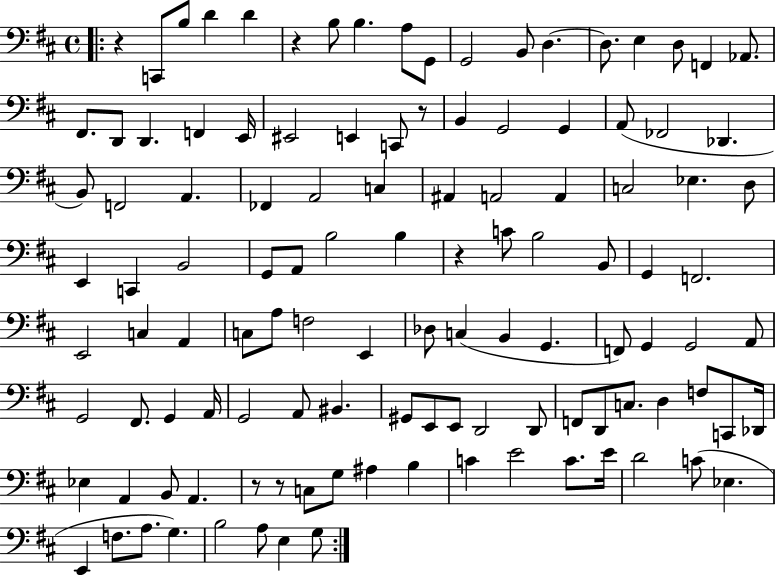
{
  \clef bass
  \time 4/4
  \defaultTimeSignature
  \key d \major
  \repeat volta 2 { \bar ".|:" r4 c,8 b8 d'4 d'4 | r4 b8 b4. a8 g,8 | g,2 b,8 d4.~ | d8. e4 d8 f,4 aes,8. | \break fis,8. d,8 d,4. f,4 e,16 | eis,2 e,4 c,8 r8 | b,4 g,2 g,4 | a,8( fes,2 des,4. | \break b,8) f,2 a,4. | fes,4 a,2 c4 | ais,4 a,2 a,4 | c2 ees4. d8 | \break e,4 c,4 b,2 | g,8 a,8 b2 b4 | r4 c'8 b2 b,8 | g,4 f,2. | \break e,2 c4 a,4 | c8 a8 f2 e,4 | des8 c4( b,4 g,4. | f,8) g,4 g,2 a,8 | \break g,2 fis,8. g,4 a,16 | g,2 a,8 bis,4. | gis,8 e,8 e,8 d,2 d,8 | f,8 d,8 c8. d4 f8 c,8 des,16 | \break ees4 a,4 b,8 a,4. | r8 r8 c8 g8 ais4 b4 | c'4 e'2 c'8. e'16 | d'2 c'8( ees4. | \break e,4 f8. a8. g4.) | b2 a8 e4 g8 | }
}